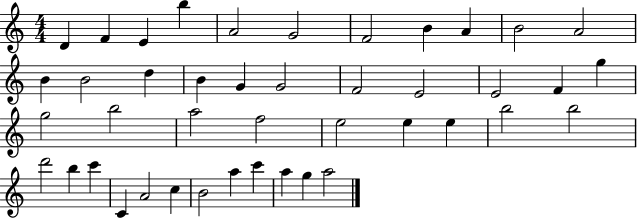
{
  \clef treble
  \numericTimeSignature
  \time 4/4
  \key c \major
  d'4 f'4 e'4 b''4 | a'2 g'2 | f'2 b'4 a'4 | b'2 a'2 | \break b'4 b'2 d''4 | b'4 g'4 g'2 | f'2 e'2 | e'2 f'4 g''4 | \break g''2 b''2 | a''2 f''2 | e''2 e''4 e''4 | b''2 b''2 | \break d'''2 b''4 c'''4 | c'4 a'2 c''4 | b'2 a''4 c'''4 | a''4 g''4 a''2 | \break \bar "|."
}